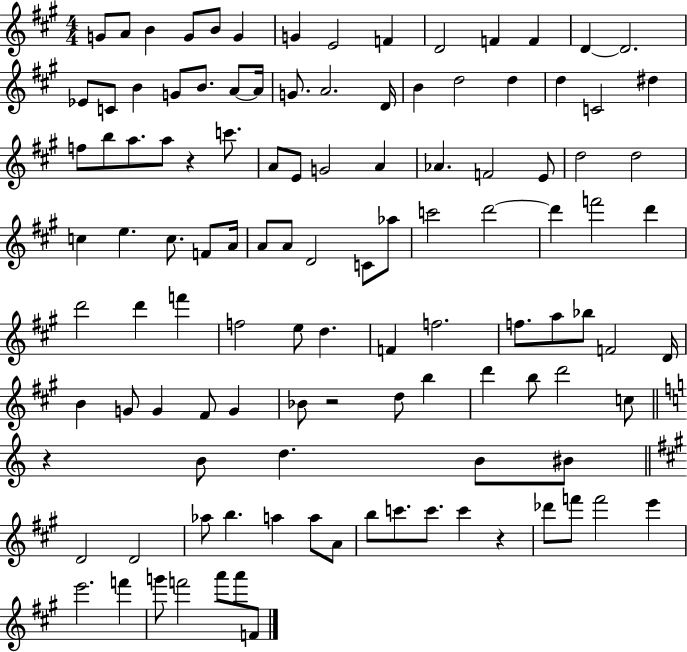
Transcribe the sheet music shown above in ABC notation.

X:1
T:
M:4/4
L:1/8
K:A
=G A B2 =G B =G2 | =G2 E4 =F2 | D4 =F2 =F2 | D2- D6 |
_E =C B2 =G B3/2 A- A/2 | =G3/2 A6 D/2 | B2 d4 d2 | d2 =C4 ^d2 |
=f b a3/2 a z2 =c'3/2 | A E =G4 A2 | _A3 =F4 E | d4 d4 |
=c2 e3 =c3/2 =F A/2 | A A D4 =C _a | =c'4 d'4- | d'2 =f'4 d'2 |
d'4 d'2 =f'2 | =f4 e d3 | =F2 =f6 | =f3/2 a _b =F4 D/2 |
B2 =G =G2 F =G2 | _B z4 d =b2 | d'2 b d'4 =c ||
K:Am
z2 B d3 B ^B ||
K:A
D4 D4 | _a b3 =a2 =a =A | b =c'3/2 =c'3/2 =c'2 z2 | _d' =f' =f'4 e'2 |
e'6 =f'2 | =g' =f'4 a' a' =F |]